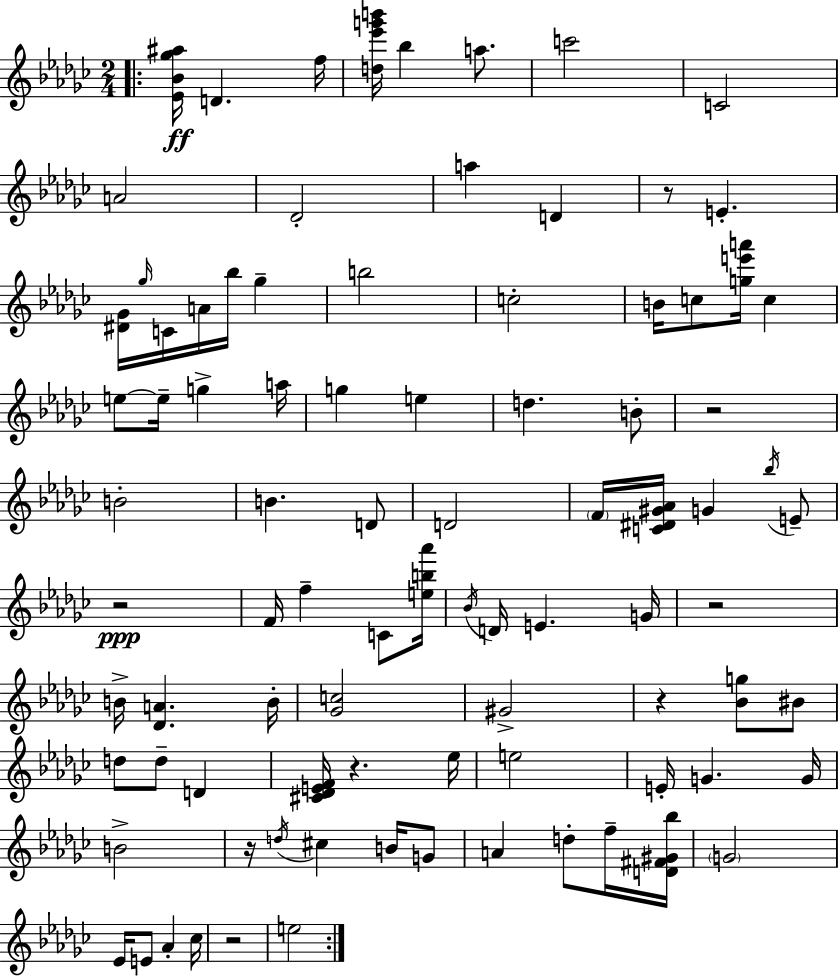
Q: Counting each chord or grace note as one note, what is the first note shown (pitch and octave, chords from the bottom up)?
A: [Eb4,Bb4,Gb5,A#5]